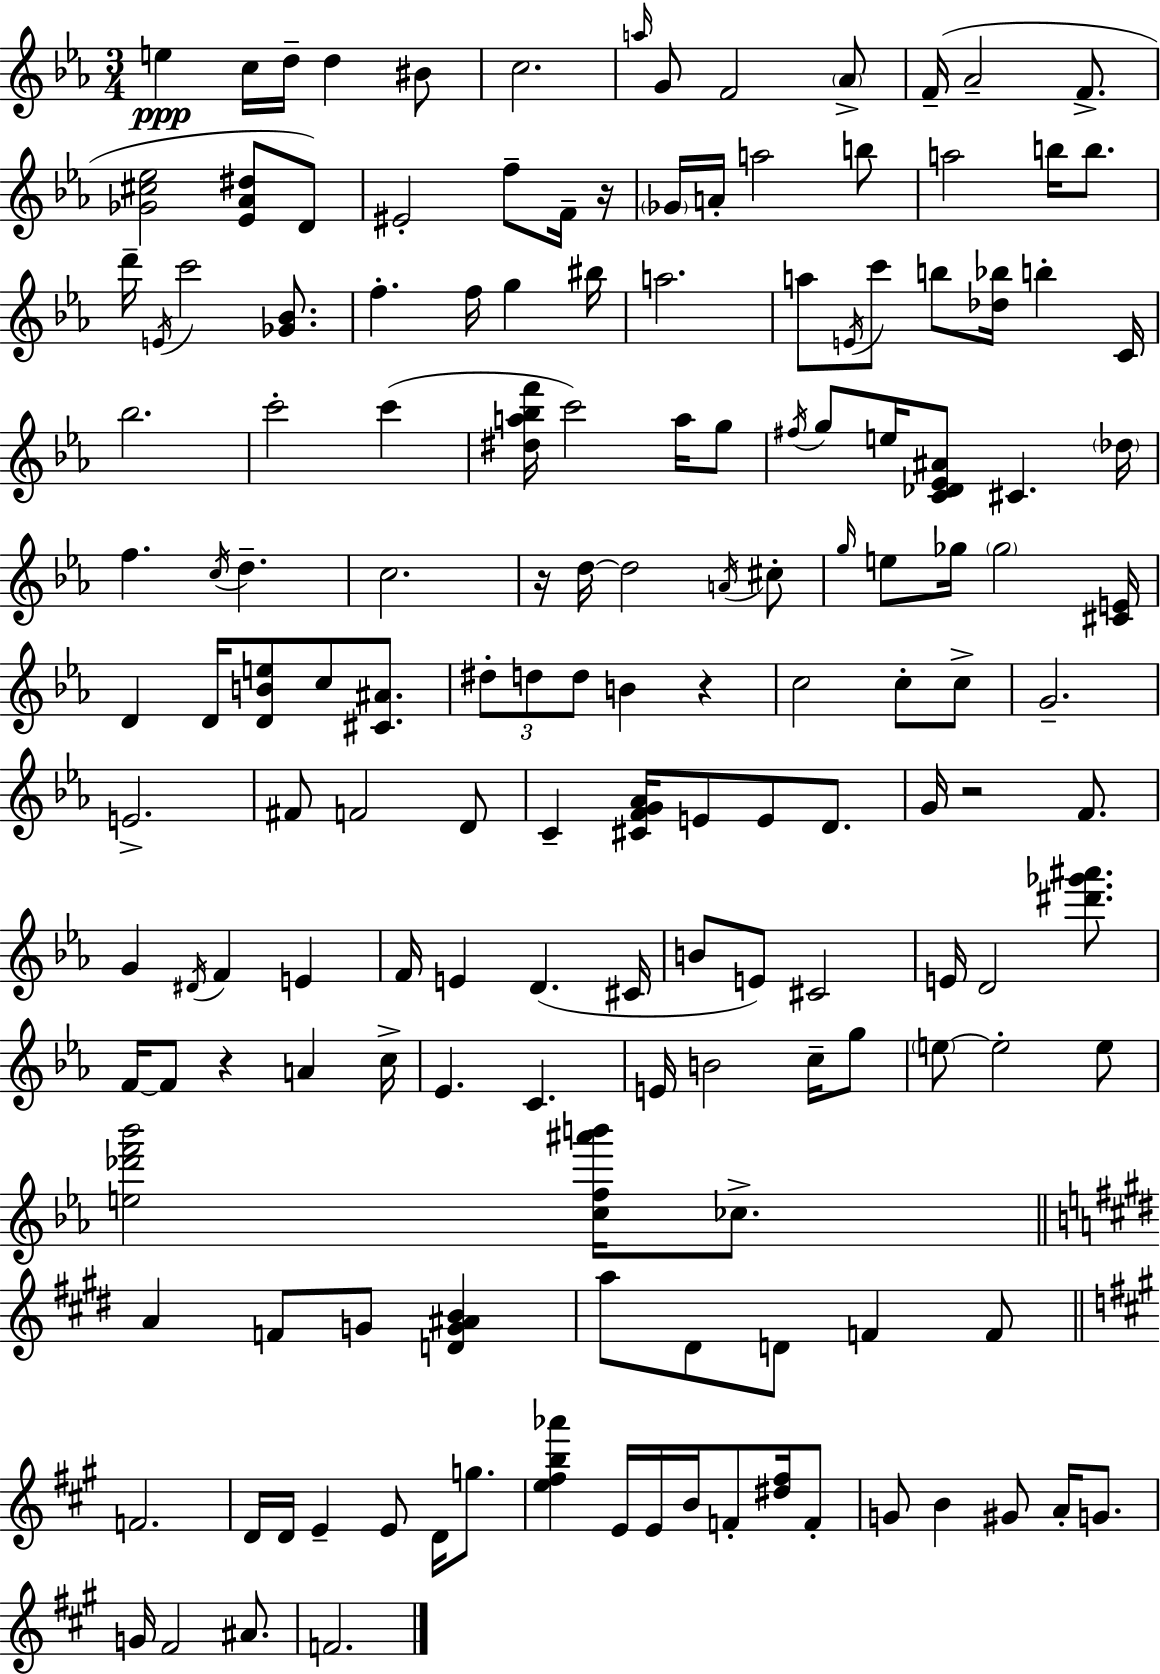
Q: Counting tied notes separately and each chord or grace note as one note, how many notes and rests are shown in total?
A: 159